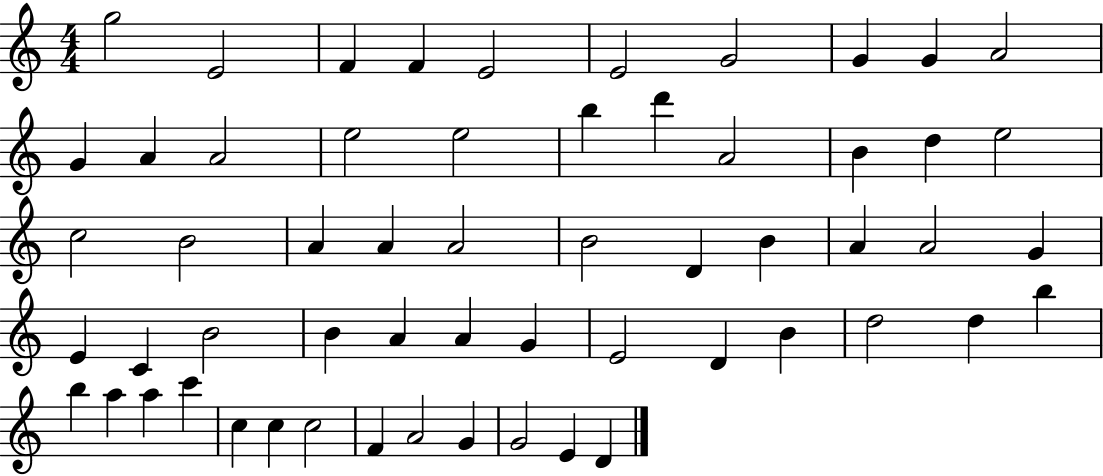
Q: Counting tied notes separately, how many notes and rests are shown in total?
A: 58